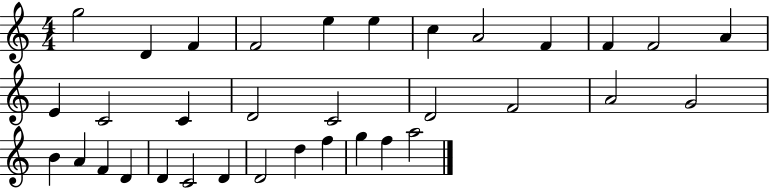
X:1
T:
M:4/4
L:1/8
K:C
g4 D2 F2 | F4 e2 e2 | c2 A4 F2 | F2 F4 A2 |
E2 C4 C2 | D4 C4 | D4 F4 | A4 G4 |
B2 A2 F2 D2 | D2 C4 D2 | D4 d2 f2 | g2 f2 a4 |]